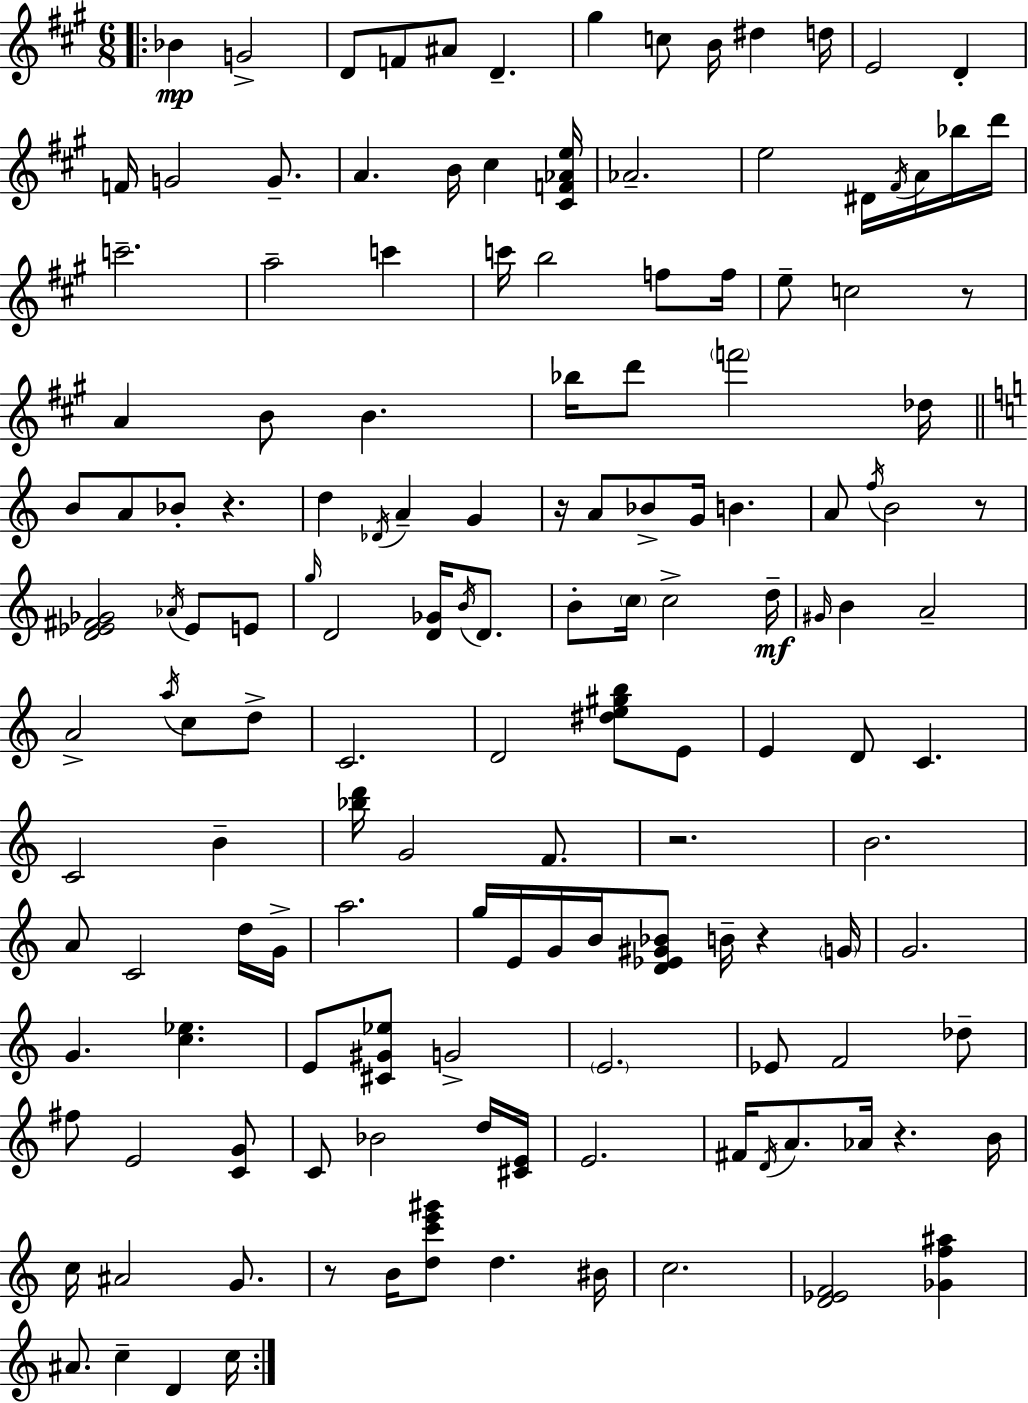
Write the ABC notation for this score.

X:1
T:
M:6/8
L:1/8
K:A
|: !mp!_B2 !accent!=G4 | D =F ^A !tenuto!D3 | g2 =c B/2 ^d2 =d/2 | E4 .D2 |
=F/2 =G4 !tenuto!=G3/2 | A3 B/2 c2 [C=F_Ae]/2 | !tenuto!_A6 | e4 ^D/2 {/F/2} A/2 _b/2 =d'/2 |
!tenuto!=c'6 | !tenuto!a4 =c'2 | =c'/2 b4 =f =f/2 | !tenuto!e =c4 z |
A2 B B3 | _b/2 d' =f'4 _d/2 ||
K:Am
B A ._B z3 | d2 {/_D/2} !tenuto!A2 G2 | z/2 A !accent!_B G/2 =B3 | A {/f/2} B4 z |
[D_E^F_G]4 {/_A/2} _E =E | {g/2} D4 [D_G]/2 {/B/2} D3/2 | .B c/2 !accent!c4 !mf!!tenuto!d/2 | {^G/2} B2 !tenuto!A4 |
!accent!A4 {/a/2} c !accent!d | C6 | D4 [^de^gb] E | E2 D C3 |
C4 !tenuto!B2 | [_bd']/2 G4 F3/2 | z6 | B6 |
A C4 d/2 !accent!G/2 | a6 | g/2 E/2 G/2 B/2 [D_E^G_B] !tenuto!=B/2 z2 =G/2 | G6 |
G3 [c_e]3 | E [^C^G_e] !accent!=G4 | E6 | _E F4 !tenuto!_d |
^f E4 [CG] | C _B4 d/2 [^CE]/2 | E6 | ^F/2 {/D/2} A3/2 _A/2 z3 B/2 |
c/2 ^A4 G3/2 | z B/2 [dc'e'^g'] d3 ^B/2 | c6 | [D_EF]4 [_Gf^a]2 |
^A3/2 !tenuto!c2 D2 c/2 :|